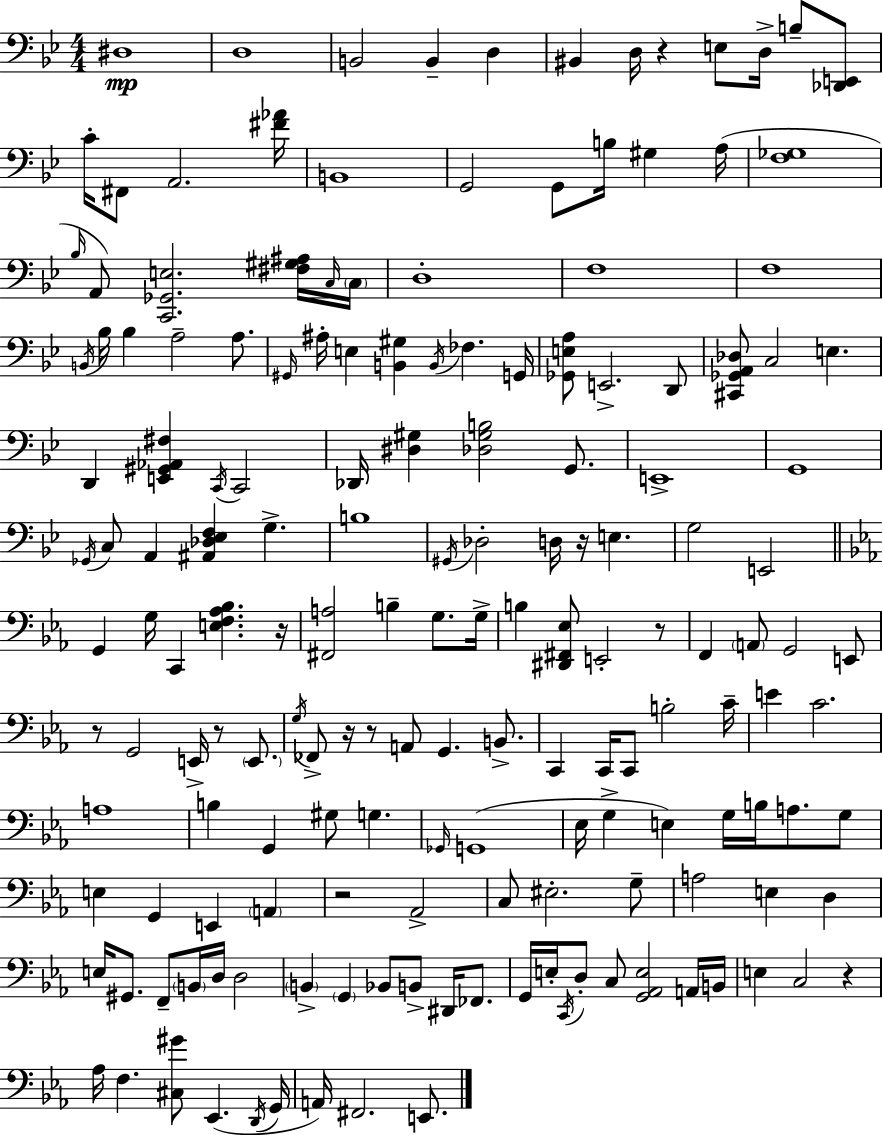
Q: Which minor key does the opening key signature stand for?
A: G minor